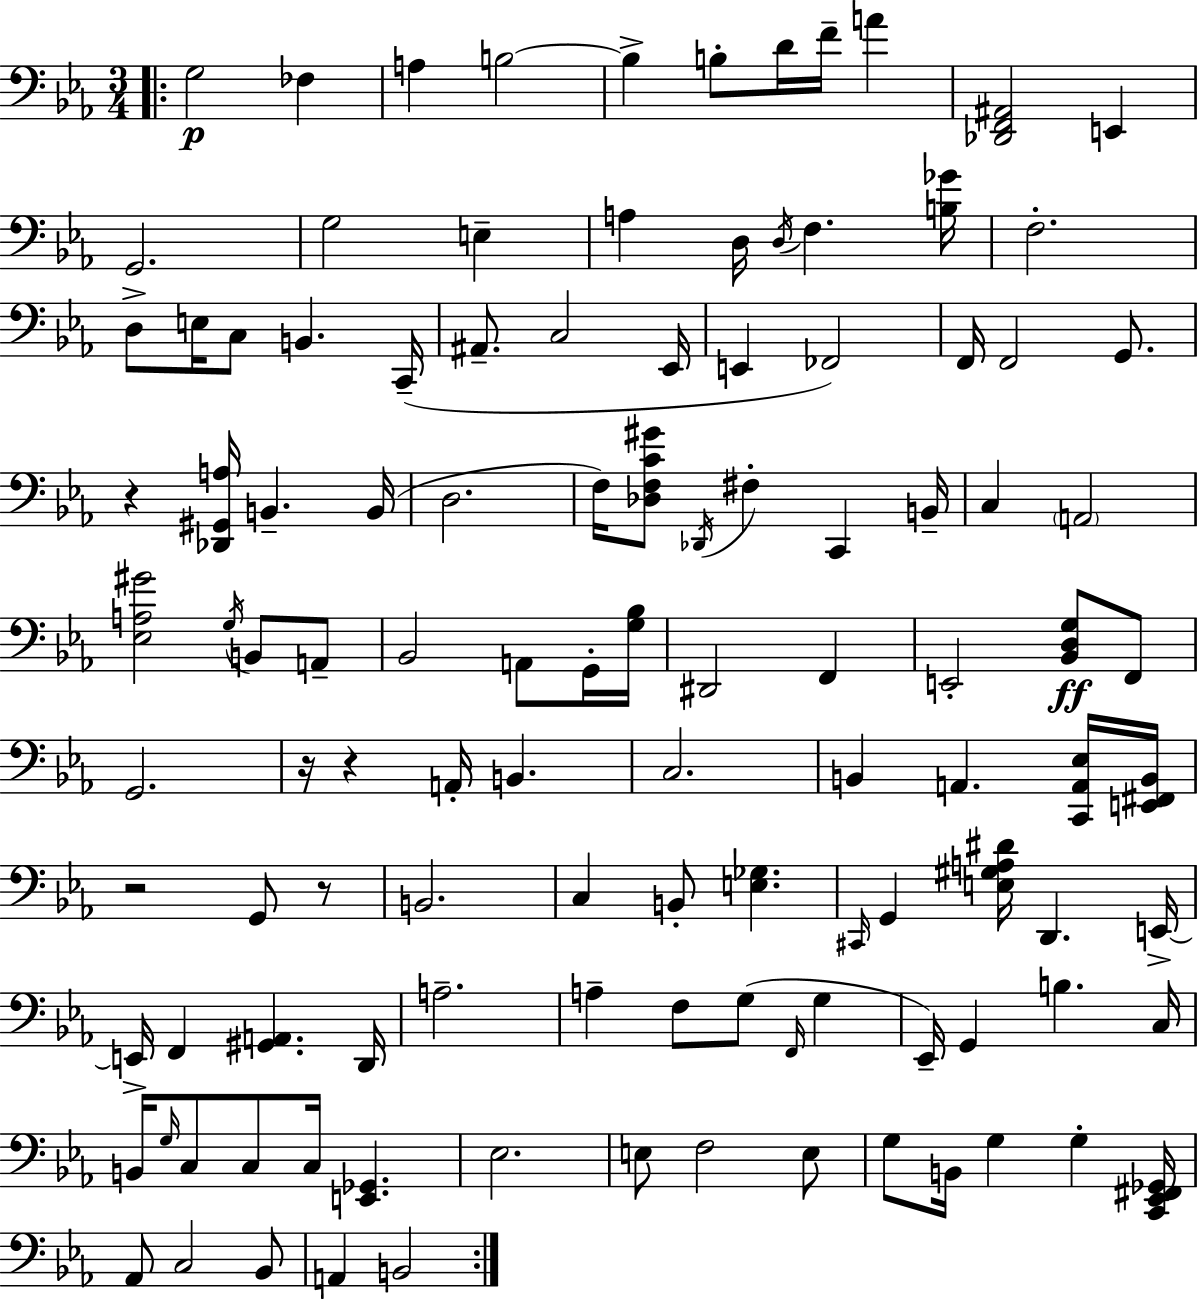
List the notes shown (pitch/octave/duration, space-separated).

G3/h Fb3/q A3/q B3/h B3/q B3/e D4/s F4/s A4/q [Db2,F2,A#2]/h E2/q G2/h. G3/h E3/q A3/q D3/s {D3/s} F3/q. [B3,Gb4]/s F3/h. D3/e E3/s C3/e B2/q. C2/s A#2/e. C3/h Eb2/s E2/q Fb2/h F2/s F2/h G2/e. R/q [Db2,G#2,A3]/s B2/q. B2/s D3/h. F3/s [Db3,F3,C4,G#4]/e {Db2/s} F#3/q C2/q B2/s C3/q A2/h [Eb3,A3,G#4]/h {G3/s} B2/e A2/e Bb2/h A2/e G2/s [G3,Bb3]/s D#2/h F2/q E2/h [Bb2,D3,G3]/e F2/e G2/h. R/s R/q A2/s B2/q. C3/h. B2/q A2/q. [C2,A2,Eb3]/s [E2,F#2,B2]/s R/h G2/e R/e B2/h. C3/q B2/e [E3,Gb3]/q. {C#2/s} G2/q [E3,G#3,A3,D#4]/s D2/q. E2/s E2/s F2/q [G#2,A2]/q. D2/s A3/h. A3/q F3/e G3/e {F2/s} G3/q Eb2/s G2/q B3/q. C3/s B2/s {G3/s} C3/e C3/e C3/s [E2,Gb2]/q. Eb3/h. E3/e F3/h E3/e G3/e B2/s G3/q G3/q [C2,Eb2,F#2,Gb2]/s Ab2/e C3/h Bb2/e A2/q B2/h